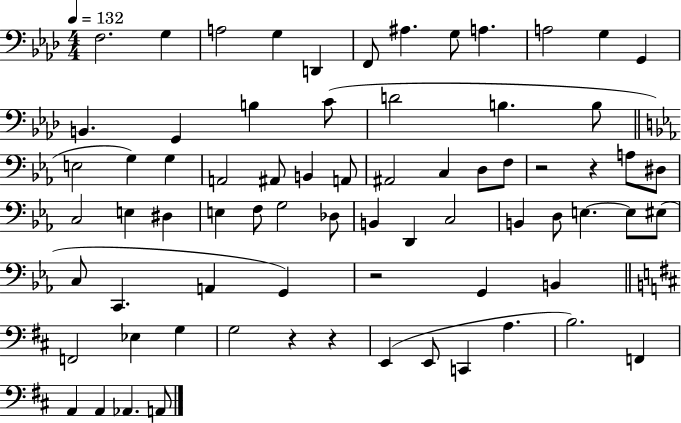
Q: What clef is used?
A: bass